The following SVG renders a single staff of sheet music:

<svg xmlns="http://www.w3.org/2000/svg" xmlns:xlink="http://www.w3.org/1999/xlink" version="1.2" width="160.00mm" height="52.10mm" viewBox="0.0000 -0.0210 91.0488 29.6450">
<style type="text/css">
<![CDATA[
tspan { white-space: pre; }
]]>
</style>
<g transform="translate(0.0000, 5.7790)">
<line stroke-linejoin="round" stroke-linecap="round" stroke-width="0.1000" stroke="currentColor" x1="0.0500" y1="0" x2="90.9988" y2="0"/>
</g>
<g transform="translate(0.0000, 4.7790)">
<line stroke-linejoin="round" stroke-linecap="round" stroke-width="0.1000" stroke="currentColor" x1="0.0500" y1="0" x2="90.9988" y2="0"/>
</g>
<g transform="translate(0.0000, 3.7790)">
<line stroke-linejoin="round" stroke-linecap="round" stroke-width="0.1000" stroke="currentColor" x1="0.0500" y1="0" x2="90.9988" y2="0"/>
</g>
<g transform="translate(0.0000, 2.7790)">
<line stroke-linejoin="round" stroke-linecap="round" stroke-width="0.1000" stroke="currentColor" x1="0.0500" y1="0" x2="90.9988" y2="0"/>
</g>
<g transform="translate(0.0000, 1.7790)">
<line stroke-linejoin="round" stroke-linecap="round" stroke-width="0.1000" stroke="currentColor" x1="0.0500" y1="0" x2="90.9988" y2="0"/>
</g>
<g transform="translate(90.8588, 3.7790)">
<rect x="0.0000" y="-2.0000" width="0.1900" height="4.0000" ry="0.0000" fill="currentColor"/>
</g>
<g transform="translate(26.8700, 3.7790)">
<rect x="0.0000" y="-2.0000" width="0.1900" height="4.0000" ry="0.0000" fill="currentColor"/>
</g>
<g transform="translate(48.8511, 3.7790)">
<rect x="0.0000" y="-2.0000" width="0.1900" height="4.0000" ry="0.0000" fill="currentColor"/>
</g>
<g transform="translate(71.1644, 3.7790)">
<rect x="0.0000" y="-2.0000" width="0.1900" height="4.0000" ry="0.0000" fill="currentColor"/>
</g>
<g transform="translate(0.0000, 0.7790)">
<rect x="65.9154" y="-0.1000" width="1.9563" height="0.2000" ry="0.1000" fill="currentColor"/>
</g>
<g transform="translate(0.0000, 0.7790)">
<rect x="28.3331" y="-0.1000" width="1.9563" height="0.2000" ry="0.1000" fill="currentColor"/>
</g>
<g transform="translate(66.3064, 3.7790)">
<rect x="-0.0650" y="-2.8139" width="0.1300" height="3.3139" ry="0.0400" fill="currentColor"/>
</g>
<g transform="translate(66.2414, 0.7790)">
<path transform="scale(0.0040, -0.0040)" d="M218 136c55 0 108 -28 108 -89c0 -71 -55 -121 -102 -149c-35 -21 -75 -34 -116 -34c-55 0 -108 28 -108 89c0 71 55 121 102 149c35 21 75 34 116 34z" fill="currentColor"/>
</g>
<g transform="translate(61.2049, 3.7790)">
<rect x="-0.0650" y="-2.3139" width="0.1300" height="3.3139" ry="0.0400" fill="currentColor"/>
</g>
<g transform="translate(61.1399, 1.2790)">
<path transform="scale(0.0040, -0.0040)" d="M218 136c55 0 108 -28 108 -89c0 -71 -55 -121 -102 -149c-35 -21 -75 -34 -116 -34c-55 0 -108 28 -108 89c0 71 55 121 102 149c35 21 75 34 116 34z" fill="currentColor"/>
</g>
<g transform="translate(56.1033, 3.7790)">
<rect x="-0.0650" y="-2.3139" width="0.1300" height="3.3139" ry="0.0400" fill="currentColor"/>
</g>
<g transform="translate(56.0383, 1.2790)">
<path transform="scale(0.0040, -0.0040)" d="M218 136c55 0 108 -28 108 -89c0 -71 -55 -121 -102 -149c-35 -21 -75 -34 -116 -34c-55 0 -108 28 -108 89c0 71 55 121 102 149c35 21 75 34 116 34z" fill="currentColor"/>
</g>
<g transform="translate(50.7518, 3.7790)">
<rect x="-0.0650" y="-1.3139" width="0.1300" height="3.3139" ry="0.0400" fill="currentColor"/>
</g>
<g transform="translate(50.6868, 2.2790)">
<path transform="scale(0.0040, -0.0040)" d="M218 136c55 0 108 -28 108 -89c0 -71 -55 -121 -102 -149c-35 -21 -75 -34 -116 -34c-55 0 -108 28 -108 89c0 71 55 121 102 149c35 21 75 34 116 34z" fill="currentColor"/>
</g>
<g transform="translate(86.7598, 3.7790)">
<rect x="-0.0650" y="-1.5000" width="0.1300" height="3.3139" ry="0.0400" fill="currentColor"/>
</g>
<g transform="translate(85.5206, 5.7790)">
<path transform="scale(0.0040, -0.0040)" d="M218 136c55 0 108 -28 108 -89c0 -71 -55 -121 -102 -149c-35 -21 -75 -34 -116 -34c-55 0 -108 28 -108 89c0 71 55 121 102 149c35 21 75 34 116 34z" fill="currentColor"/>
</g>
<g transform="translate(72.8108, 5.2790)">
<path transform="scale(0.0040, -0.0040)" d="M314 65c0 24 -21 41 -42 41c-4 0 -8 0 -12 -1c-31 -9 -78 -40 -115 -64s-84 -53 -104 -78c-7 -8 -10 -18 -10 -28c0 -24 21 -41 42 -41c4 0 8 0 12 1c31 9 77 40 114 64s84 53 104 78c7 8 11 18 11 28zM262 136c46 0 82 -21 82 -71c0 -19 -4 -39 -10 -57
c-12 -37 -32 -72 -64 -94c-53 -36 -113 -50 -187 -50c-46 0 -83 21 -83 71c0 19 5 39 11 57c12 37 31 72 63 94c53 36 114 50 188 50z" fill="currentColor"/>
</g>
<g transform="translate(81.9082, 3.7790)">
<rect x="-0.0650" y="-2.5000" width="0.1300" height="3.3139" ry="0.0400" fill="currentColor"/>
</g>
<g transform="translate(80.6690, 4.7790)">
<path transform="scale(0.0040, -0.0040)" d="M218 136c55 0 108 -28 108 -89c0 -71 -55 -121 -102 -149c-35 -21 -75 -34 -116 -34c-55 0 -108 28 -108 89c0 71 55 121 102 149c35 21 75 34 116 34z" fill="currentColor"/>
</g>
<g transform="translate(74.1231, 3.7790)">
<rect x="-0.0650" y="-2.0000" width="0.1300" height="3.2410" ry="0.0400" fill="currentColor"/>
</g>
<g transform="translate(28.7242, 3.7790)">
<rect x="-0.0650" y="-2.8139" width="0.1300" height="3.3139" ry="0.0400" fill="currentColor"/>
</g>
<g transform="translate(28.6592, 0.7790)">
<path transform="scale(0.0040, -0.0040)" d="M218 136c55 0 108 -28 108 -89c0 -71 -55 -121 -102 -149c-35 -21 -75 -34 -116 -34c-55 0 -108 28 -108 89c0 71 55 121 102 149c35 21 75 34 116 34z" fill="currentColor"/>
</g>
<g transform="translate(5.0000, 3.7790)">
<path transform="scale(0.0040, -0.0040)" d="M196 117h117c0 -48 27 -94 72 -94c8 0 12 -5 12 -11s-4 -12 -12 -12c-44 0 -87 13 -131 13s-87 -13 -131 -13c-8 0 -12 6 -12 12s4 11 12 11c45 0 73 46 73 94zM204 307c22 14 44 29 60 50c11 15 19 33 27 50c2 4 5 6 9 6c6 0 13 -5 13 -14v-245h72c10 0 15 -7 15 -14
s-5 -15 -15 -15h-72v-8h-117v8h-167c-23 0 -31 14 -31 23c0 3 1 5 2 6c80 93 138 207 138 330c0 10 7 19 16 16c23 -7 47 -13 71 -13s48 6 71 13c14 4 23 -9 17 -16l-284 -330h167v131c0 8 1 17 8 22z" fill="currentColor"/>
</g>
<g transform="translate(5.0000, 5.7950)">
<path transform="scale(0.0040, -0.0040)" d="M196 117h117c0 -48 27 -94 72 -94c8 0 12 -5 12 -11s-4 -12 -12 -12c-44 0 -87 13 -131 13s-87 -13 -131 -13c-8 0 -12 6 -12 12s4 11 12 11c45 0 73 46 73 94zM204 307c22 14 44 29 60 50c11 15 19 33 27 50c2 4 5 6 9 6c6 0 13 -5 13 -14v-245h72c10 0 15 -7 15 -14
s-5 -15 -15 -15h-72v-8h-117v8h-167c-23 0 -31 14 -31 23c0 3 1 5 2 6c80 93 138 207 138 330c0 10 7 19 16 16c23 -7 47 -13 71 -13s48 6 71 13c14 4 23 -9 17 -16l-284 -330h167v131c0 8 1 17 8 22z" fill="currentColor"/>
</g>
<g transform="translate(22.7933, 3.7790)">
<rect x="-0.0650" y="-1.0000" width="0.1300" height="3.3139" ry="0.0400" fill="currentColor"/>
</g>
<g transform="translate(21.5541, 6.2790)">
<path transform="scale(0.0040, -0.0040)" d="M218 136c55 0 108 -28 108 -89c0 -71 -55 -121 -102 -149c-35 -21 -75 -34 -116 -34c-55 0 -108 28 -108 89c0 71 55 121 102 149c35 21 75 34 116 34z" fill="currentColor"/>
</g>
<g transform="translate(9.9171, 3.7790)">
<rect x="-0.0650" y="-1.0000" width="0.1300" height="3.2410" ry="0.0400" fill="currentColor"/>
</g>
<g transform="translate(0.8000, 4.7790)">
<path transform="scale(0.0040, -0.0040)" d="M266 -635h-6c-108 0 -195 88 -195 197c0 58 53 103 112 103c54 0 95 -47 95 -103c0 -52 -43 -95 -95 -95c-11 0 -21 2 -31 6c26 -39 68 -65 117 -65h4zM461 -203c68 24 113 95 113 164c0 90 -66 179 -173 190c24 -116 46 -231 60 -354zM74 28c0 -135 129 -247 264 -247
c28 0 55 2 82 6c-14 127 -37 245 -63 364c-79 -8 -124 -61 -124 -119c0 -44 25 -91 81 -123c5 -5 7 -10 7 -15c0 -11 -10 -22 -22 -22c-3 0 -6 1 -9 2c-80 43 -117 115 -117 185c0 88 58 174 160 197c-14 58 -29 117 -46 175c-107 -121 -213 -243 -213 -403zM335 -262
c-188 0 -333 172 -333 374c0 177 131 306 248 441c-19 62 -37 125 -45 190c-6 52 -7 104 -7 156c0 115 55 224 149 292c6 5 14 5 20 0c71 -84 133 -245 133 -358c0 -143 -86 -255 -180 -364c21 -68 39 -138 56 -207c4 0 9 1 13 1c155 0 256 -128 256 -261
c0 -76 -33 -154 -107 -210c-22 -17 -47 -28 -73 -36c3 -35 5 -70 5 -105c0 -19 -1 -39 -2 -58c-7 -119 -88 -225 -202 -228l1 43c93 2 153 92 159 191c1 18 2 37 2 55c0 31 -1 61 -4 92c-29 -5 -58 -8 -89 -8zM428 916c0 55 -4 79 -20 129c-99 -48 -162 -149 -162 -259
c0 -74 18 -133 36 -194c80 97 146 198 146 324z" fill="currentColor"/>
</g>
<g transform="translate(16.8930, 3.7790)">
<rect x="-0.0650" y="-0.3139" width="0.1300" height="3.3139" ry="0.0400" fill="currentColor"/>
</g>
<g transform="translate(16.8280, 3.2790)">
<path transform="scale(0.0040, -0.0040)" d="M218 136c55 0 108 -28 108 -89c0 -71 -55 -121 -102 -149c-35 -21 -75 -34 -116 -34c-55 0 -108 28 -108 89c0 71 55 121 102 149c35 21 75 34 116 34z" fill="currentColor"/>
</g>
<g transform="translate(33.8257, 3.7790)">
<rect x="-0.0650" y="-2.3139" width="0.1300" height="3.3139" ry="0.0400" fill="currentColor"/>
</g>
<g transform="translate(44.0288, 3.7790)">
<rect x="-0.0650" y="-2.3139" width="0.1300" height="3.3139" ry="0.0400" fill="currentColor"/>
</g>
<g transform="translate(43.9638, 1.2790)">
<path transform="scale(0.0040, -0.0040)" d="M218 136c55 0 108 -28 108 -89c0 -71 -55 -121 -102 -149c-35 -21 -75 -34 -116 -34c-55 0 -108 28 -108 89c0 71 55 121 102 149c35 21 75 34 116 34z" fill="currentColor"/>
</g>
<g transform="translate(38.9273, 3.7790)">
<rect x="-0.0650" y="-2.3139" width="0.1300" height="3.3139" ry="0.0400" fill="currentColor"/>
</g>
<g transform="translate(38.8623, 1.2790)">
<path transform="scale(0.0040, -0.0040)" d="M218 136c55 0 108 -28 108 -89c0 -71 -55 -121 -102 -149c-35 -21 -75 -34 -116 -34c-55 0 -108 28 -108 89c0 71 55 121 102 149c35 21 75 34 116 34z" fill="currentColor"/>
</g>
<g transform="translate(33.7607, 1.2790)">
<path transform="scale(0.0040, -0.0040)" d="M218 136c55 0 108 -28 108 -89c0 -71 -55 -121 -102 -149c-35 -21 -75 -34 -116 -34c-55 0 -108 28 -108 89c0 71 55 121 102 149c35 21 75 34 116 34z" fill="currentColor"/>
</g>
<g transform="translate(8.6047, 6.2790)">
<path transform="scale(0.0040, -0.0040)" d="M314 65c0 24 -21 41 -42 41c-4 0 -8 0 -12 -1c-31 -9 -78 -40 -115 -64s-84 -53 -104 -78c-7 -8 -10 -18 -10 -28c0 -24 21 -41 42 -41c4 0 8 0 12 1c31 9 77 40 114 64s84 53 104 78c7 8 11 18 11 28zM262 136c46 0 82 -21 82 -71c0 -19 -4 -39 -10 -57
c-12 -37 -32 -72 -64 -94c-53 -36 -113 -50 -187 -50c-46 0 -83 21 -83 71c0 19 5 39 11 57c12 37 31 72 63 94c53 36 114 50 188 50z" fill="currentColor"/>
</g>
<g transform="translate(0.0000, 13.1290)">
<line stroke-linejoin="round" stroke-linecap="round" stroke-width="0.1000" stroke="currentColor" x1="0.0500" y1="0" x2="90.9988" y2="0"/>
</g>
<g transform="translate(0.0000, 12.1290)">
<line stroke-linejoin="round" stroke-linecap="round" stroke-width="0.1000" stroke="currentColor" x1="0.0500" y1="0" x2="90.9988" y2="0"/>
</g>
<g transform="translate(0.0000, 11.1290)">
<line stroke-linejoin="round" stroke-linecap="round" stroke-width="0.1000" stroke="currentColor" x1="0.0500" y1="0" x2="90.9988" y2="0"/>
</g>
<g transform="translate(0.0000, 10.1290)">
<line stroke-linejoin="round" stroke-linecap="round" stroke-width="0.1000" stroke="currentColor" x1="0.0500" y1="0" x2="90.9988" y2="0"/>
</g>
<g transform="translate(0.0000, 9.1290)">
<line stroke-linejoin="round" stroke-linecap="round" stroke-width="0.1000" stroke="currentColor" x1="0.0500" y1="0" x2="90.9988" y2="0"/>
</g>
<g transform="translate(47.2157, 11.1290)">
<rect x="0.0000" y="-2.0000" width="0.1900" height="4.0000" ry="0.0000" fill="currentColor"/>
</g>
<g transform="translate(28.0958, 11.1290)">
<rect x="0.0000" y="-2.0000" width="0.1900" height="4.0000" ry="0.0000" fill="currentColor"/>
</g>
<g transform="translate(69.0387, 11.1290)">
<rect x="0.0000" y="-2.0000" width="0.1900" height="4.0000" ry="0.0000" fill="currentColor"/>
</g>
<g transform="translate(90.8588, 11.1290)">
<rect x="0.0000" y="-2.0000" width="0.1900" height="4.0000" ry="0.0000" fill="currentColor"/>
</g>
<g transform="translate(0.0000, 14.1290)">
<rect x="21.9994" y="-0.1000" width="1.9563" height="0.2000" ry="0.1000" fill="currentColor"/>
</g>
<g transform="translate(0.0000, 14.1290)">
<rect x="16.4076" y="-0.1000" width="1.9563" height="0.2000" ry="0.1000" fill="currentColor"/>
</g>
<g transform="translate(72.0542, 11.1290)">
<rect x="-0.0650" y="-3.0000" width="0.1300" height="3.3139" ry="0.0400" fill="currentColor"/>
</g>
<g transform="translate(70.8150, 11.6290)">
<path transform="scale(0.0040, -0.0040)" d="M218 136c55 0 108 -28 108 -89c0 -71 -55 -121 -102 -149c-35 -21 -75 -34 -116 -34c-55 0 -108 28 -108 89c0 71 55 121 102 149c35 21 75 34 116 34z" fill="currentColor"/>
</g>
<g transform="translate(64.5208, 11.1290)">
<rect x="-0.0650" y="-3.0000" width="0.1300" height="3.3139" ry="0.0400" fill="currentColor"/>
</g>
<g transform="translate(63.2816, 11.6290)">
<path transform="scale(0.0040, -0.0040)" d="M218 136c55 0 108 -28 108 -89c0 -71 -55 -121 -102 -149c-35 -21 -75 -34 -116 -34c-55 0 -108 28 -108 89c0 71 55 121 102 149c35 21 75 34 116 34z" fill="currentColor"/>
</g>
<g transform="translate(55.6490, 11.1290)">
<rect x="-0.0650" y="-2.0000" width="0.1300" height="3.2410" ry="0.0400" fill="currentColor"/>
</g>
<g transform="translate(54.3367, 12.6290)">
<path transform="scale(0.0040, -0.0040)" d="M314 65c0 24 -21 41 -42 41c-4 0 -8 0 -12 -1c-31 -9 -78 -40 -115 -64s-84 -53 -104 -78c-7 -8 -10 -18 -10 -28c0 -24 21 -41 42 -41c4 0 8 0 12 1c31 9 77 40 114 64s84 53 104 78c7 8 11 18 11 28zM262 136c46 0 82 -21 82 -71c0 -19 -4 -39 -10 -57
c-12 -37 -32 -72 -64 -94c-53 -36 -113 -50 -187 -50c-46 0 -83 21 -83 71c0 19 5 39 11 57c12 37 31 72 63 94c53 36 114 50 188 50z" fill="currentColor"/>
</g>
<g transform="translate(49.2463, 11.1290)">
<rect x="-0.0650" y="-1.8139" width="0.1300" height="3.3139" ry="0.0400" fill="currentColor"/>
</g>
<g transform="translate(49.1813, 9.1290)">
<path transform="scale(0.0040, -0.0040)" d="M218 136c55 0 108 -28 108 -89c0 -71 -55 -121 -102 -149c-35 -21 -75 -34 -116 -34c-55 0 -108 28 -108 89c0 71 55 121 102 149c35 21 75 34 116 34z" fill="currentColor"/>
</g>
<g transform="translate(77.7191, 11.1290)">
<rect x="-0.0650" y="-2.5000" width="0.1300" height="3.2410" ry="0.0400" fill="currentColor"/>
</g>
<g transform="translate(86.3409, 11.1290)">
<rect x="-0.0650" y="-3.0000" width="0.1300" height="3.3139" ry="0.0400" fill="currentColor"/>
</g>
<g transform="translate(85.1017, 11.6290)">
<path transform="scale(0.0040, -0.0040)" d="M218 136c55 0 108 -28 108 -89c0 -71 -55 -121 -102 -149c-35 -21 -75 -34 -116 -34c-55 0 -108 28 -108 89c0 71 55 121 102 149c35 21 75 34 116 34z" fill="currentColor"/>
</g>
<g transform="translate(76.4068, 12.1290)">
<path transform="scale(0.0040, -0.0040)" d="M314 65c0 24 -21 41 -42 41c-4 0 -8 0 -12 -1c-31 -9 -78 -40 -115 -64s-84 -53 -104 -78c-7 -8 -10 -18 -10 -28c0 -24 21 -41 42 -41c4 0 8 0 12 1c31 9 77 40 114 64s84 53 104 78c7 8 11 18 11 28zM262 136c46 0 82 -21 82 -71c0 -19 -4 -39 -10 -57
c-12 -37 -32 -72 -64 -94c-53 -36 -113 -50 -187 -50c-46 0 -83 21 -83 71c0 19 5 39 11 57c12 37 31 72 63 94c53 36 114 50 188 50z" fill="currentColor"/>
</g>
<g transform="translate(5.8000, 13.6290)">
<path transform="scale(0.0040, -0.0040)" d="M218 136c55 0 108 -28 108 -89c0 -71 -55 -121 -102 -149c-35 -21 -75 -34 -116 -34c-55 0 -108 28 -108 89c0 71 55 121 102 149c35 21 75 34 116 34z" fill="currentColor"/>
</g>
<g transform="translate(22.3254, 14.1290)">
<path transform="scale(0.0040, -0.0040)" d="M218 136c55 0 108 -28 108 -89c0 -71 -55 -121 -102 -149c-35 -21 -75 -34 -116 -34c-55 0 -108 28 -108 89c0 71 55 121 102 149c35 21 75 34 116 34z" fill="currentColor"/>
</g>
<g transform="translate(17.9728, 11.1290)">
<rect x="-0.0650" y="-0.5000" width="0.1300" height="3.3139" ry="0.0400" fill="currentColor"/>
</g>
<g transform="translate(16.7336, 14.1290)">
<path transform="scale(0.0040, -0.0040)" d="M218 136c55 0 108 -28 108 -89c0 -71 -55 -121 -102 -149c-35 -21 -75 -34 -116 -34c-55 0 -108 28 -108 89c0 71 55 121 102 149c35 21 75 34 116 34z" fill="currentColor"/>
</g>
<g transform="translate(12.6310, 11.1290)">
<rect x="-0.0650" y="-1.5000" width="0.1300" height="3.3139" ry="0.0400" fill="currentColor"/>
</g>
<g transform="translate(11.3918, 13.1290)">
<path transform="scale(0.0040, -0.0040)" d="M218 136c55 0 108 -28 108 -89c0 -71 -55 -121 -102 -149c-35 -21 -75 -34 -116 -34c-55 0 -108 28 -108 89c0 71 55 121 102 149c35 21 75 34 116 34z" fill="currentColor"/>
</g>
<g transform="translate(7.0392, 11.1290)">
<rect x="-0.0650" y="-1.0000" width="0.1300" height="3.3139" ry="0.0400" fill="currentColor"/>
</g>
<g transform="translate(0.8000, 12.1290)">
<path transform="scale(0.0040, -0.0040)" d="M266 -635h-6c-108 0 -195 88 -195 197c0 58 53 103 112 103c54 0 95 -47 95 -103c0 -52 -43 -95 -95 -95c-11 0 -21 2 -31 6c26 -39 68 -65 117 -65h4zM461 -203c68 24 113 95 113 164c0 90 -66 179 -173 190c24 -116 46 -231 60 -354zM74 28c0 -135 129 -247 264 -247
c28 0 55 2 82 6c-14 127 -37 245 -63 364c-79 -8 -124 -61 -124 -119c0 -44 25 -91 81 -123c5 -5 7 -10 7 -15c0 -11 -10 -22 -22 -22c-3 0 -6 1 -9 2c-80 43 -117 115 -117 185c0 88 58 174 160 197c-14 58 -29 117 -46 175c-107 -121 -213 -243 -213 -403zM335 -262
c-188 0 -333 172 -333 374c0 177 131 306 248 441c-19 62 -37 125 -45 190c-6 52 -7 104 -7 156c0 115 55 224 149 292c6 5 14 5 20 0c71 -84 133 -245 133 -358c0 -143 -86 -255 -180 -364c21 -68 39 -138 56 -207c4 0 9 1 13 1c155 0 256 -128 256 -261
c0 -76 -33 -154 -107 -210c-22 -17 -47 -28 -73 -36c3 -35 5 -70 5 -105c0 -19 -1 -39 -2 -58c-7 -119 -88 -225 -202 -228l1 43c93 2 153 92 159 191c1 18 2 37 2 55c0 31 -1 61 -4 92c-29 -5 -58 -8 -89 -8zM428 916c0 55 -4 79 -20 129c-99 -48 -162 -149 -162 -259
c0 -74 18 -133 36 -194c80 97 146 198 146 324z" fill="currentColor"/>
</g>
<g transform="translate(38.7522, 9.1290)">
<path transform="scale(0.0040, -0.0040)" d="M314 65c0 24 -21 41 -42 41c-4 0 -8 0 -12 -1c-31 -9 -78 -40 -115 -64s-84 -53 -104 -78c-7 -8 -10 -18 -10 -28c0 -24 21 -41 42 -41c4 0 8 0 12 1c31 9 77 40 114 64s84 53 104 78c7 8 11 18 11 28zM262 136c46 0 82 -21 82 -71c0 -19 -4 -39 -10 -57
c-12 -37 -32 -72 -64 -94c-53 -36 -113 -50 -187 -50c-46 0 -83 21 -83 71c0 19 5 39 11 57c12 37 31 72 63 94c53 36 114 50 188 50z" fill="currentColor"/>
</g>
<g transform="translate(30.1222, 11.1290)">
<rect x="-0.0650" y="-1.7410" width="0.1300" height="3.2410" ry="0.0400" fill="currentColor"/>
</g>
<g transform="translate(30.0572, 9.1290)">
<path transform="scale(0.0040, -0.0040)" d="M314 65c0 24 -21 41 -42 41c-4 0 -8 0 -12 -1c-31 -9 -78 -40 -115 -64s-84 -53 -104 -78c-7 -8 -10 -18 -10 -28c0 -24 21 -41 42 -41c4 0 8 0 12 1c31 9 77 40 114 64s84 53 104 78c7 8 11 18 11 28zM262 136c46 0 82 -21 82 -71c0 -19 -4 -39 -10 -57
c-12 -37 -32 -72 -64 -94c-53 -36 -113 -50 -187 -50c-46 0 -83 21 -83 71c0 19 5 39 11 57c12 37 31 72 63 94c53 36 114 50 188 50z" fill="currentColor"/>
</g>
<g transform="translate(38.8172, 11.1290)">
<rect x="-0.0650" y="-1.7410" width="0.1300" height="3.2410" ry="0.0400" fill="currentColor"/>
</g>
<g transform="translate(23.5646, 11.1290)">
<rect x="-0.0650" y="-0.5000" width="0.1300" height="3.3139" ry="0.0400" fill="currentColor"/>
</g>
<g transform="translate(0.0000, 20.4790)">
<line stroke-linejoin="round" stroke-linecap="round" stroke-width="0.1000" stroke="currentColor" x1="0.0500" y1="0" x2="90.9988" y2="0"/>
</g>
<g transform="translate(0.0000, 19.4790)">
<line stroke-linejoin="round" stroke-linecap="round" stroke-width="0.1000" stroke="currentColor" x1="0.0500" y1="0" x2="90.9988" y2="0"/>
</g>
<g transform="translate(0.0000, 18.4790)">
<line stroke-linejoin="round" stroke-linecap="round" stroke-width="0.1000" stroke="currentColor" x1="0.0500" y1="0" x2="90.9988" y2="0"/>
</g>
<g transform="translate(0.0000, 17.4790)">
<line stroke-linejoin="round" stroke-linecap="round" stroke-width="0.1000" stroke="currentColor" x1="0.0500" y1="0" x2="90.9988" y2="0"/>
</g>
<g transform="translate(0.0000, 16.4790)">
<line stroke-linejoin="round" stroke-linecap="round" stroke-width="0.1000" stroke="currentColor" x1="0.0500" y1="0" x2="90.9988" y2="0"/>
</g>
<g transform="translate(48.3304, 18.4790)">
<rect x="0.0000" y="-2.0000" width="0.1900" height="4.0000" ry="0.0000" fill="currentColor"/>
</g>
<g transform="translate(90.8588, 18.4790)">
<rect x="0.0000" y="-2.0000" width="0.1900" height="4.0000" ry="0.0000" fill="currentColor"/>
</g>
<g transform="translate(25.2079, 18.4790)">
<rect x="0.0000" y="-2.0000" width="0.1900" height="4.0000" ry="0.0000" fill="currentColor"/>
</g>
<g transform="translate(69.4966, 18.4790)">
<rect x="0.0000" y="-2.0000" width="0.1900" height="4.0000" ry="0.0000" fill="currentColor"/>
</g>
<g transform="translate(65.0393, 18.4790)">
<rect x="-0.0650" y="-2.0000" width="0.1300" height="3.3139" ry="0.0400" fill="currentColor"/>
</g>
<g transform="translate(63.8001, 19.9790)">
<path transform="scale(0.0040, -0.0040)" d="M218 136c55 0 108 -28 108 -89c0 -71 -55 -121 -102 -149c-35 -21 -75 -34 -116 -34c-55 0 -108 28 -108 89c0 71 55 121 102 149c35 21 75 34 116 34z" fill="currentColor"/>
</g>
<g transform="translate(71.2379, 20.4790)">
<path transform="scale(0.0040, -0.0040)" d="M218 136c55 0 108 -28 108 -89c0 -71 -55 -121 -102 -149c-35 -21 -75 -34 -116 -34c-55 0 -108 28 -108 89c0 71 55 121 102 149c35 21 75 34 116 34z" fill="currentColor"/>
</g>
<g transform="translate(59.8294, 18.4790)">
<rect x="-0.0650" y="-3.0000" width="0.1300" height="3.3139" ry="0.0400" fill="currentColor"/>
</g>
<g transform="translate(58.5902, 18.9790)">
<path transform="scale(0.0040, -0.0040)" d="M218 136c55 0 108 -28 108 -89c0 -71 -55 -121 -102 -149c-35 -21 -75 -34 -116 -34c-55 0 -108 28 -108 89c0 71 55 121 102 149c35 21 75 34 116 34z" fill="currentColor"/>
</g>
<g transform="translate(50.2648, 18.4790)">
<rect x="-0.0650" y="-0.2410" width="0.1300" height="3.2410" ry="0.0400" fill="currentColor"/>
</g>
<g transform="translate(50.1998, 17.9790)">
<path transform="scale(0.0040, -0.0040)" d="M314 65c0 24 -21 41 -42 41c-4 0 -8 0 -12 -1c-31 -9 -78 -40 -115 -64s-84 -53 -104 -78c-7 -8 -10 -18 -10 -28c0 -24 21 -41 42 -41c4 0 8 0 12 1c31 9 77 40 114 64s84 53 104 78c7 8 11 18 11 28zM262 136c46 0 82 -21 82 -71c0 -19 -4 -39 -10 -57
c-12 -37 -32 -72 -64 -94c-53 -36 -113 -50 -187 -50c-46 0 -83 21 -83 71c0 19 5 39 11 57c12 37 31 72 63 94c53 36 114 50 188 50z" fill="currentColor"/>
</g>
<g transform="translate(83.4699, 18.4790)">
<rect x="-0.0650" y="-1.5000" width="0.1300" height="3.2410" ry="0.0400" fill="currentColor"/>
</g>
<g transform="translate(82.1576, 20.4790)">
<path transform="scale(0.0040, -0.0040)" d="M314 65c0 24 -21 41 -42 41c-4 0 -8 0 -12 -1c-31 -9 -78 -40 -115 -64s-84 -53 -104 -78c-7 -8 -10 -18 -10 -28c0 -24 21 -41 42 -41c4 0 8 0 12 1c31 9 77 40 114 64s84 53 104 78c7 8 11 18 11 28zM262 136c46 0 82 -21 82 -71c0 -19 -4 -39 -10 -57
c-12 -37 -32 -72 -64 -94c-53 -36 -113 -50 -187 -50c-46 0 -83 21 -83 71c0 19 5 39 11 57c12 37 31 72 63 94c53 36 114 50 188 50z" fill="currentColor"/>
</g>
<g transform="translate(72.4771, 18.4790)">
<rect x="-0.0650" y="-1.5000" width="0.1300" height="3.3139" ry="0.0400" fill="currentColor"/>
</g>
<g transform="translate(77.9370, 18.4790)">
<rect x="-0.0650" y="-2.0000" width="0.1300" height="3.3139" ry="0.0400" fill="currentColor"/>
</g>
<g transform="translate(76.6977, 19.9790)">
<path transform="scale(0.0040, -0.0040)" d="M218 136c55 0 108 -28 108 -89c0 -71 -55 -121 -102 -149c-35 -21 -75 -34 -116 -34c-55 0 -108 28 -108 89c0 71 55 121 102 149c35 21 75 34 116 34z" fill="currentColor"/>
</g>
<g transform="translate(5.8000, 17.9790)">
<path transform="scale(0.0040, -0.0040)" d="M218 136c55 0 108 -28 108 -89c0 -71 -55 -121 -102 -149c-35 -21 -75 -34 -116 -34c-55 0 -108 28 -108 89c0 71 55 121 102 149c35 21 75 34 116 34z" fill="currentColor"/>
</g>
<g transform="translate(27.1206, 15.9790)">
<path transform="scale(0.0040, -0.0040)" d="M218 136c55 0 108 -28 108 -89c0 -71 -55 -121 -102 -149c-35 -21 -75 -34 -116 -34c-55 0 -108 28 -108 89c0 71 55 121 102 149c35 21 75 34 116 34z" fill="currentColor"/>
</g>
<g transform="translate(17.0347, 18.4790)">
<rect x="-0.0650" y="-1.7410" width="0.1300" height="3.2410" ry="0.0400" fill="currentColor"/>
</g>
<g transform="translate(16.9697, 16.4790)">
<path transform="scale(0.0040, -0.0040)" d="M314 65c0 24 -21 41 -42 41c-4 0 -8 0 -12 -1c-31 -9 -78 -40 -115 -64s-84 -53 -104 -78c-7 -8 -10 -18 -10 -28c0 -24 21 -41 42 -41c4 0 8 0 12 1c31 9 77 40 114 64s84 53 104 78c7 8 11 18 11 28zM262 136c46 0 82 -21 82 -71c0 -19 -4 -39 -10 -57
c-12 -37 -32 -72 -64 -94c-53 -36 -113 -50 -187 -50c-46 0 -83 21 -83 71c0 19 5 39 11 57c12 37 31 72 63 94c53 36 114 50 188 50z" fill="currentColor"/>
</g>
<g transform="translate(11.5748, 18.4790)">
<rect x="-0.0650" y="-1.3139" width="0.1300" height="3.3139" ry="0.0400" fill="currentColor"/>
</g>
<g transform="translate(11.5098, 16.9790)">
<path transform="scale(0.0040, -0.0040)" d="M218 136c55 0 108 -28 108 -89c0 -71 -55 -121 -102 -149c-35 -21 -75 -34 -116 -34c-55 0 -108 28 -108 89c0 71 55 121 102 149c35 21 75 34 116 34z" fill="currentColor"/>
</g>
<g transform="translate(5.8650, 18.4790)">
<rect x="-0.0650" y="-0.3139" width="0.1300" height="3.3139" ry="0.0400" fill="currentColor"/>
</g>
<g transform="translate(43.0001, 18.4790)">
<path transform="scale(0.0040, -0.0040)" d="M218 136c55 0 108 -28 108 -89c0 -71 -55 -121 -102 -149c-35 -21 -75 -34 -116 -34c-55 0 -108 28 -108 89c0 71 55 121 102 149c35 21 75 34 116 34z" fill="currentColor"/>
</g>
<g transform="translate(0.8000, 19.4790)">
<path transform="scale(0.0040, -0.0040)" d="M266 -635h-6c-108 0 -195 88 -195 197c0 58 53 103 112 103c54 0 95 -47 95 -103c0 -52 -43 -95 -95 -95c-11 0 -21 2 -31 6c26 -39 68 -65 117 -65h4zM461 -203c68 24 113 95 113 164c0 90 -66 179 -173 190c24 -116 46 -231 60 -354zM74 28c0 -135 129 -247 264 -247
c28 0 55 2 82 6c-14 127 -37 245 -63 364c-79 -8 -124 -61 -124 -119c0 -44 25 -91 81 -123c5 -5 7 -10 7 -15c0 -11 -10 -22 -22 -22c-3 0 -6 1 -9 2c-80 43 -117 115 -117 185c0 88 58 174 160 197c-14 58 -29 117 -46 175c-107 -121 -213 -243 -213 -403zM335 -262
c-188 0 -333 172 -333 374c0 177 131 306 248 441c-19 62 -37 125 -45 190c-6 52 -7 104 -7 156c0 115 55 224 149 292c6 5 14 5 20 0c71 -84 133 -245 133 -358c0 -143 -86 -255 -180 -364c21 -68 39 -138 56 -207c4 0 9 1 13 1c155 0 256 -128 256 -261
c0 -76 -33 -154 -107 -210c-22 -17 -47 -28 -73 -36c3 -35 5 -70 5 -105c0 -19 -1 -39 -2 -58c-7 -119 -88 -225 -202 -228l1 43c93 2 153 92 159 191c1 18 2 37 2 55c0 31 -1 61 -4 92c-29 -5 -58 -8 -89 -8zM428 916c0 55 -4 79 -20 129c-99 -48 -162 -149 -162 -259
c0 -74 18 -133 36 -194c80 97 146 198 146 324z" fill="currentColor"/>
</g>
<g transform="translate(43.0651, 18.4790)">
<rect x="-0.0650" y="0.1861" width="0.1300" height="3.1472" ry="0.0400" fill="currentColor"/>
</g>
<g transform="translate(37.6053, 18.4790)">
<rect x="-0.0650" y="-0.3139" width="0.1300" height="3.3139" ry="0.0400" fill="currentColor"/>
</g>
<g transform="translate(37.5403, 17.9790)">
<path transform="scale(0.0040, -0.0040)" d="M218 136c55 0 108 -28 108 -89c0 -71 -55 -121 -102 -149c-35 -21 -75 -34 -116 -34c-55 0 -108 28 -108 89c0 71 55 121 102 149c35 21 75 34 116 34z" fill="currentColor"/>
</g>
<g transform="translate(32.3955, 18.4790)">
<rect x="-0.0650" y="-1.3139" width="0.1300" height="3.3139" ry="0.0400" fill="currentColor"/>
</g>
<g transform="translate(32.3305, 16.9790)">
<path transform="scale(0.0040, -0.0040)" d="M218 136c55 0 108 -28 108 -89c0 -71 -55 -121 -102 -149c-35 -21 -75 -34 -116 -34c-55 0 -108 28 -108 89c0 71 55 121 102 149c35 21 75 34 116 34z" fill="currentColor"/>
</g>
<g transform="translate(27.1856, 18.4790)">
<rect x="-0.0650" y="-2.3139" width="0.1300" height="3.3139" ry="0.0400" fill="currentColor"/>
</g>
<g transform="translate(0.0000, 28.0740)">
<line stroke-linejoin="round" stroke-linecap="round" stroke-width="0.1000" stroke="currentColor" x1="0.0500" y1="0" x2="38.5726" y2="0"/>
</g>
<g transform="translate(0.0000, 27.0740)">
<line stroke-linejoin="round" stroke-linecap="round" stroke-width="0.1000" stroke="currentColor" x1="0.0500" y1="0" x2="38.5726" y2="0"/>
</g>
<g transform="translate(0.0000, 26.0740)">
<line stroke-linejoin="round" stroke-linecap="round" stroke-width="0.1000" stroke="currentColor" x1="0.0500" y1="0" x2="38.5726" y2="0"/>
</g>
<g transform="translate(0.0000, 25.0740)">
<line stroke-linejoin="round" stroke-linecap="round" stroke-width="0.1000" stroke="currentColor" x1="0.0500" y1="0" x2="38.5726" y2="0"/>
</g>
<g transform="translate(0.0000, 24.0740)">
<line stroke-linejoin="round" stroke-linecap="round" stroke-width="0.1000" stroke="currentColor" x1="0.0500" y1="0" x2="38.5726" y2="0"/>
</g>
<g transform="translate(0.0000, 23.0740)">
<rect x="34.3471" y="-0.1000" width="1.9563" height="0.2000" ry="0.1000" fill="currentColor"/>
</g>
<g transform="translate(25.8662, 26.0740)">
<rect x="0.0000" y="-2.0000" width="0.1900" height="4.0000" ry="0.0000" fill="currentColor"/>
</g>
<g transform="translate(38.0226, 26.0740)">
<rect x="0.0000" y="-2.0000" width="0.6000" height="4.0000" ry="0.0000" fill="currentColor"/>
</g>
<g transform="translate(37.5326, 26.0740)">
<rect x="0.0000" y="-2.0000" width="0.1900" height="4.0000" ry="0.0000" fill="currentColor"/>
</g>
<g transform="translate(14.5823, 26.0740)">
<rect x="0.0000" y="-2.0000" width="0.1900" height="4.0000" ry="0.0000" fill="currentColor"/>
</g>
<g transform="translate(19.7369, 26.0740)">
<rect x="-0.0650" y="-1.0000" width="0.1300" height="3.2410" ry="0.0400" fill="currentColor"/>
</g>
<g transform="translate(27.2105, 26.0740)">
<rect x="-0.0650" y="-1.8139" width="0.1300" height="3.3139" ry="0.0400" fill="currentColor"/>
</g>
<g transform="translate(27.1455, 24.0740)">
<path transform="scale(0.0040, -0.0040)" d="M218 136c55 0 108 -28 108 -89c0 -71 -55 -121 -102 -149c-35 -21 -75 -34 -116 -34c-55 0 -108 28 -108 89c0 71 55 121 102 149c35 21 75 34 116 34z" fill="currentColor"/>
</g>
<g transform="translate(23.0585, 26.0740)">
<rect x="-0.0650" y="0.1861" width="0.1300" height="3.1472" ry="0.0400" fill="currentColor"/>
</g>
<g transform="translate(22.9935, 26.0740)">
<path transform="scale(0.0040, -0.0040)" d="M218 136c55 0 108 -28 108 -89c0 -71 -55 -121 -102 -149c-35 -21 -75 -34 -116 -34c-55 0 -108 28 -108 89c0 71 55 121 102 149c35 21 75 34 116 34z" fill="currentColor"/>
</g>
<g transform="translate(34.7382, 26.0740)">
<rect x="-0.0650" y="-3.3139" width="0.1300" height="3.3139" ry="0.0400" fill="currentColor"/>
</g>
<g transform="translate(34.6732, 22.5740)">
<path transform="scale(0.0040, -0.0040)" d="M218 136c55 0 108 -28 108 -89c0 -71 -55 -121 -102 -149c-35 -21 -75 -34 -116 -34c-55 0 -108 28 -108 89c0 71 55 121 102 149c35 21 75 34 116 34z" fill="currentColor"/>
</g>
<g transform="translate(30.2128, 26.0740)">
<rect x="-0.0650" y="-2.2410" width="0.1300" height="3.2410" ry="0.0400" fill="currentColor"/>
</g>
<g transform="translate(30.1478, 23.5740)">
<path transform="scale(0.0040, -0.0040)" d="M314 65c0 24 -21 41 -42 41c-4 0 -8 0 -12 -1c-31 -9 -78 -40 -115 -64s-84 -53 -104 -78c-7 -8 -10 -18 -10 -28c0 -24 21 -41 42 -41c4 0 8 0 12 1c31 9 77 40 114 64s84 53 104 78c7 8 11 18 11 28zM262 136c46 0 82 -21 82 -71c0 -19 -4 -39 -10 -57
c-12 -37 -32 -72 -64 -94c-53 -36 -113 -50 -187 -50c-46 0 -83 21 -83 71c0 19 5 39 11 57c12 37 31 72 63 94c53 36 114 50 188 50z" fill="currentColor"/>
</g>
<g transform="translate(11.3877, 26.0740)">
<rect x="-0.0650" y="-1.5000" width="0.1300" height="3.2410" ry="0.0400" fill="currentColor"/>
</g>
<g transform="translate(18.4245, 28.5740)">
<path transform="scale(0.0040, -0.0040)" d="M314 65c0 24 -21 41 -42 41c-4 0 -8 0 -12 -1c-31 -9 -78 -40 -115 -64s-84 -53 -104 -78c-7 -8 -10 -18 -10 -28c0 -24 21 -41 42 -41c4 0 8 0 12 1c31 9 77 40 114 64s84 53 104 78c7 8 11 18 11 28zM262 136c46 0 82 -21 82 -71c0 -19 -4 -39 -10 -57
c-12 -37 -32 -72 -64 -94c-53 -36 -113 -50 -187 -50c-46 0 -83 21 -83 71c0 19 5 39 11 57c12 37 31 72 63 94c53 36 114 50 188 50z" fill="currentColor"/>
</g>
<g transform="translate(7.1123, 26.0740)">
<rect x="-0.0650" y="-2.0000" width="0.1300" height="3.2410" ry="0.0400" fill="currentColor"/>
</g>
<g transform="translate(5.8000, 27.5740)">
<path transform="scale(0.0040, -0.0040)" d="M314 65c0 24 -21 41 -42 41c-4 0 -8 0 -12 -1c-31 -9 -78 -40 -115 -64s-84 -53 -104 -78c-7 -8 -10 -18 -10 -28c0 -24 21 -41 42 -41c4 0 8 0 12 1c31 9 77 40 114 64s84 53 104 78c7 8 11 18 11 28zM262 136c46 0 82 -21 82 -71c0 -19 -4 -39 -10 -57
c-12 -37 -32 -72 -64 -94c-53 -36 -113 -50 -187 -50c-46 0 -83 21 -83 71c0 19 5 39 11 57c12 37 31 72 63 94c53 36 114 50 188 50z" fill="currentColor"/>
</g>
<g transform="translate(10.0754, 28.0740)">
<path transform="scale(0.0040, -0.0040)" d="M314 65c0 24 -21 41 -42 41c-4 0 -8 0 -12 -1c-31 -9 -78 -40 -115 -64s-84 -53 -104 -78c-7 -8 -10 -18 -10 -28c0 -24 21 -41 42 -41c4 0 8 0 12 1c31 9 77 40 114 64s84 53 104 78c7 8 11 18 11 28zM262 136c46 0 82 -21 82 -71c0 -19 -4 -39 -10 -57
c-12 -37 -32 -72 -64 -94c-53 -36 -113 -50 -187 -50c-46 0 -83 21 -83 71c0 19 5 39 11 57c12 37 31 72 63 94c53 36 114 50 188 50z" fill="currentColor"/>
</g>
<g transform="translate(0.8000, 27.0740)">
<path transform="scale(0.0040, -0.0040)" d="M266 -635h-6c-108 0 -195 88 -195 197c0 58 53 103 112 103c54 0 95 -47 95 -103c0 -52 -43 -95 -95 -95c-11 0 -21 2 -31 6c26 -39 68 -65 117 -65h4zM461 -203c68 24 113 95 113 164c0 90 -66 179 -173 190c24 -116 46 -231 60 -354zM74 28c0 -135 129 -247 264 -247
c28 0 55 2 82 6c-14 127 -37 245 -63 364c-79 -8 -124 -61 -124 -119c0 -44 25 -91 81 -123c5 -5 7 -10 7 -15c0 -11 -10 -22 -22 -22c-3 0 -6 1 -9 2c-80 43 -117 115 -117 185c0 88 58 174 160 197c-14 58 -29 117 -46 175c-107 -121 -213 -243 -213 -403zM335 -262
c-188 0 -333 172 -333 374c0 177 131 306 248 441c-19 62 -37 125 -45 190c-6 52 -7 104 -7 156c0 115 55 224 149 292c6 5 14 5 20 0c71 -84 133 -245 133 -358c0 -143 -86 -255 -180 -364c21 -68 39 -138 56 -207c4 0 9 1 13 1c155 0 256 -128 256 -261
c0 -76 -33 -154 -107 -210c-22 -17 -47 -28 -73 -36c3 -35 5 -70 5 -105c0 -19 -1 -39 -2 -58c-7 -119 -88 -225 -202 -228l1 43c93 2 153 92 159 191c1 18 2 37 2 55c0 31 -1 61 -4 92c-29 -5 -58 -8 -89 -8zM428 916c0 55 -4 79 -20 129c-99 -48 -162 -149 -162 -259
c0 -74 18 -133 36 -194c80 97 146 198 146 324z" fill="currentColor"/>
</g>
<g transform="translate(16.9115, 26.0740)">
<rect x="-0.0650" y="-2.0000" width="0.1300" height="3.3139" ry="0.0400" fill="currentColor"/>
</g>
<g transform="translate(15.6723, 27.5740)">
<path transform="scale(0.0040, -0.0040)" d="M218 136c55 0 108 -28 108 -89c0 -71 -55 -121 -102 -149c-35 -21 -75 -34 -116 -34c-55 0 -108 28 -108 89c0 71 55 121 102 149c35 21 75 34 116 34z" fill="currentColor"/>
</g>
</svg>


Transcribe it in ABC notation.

X:1
T:
M:4/4
L:1/8
K:C
D4 c2 D2 | a2 g2 g2 g2 | e2 g2 g2 a2 | F4 G2 E2 |
D2 E2 C2 C2 | f4 f4 | f2 F4 A2 | A2 G4 A2 |
c2 e2 f4 | g2 e2 c2 B2 | c4 A2 F2 | E2 F2 E4 |
F4 E4 | F2 D4 B2 | f2 g4 b2 |]